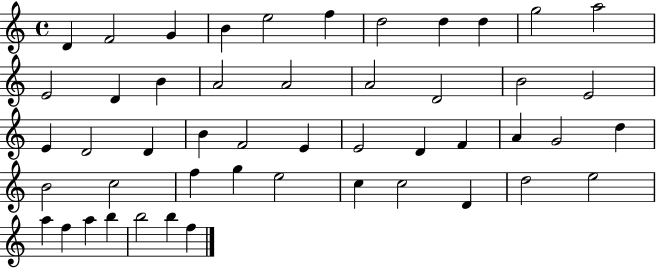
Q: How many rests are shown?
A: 0